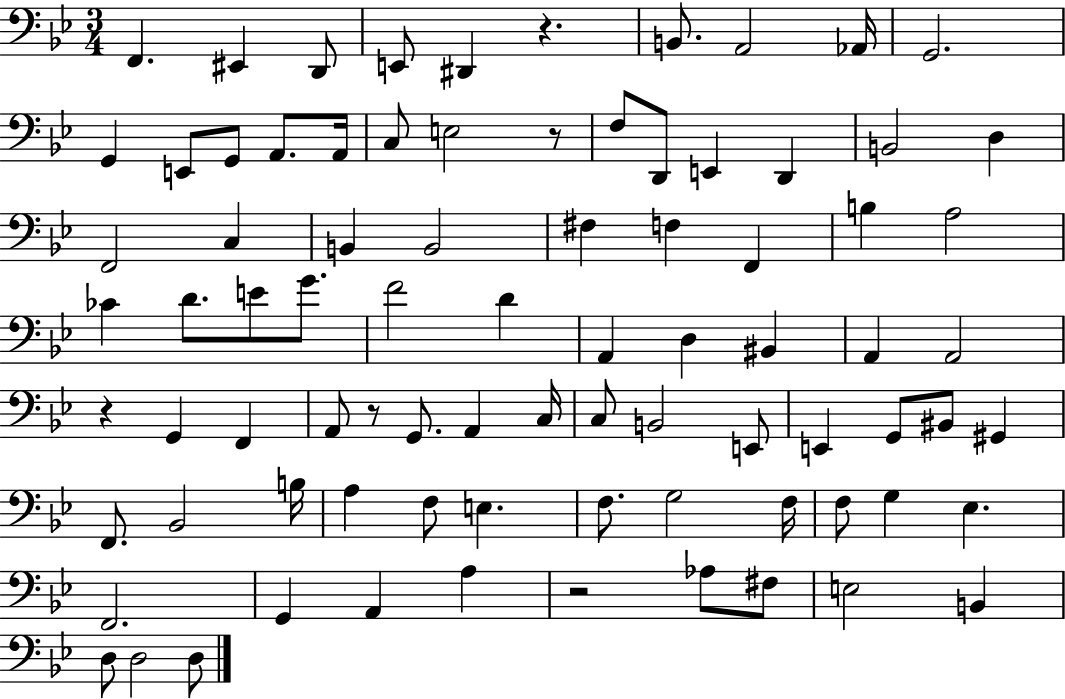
X:1
T:
M:3/4
L:1/8
K:Bb clef=bass
F,,3 ^E,,2 D,, | =E,, ^D,,2 z3 | =B,,3/2 A,,4 _A,,/2 | G,,6 |
G,,2 =E,, G,, A,,3/2 A,,/2 | C, =E,4 z | F, D,, =E,,2 D,,2 | =B,,4 D,2 |
F,,4 C,2 | =B,,2 =B,,4 | ^F,2 =F,2 =F,,2 | =B,2 A,4 |
_C2 D3/2 =E G3/2 | F4 D2 | A,,2 D,2 ^B,,2 | A,,2 A,,4 |
z2 G,,2 F,,2 | A,, z G,,3/2 A,,2 C,/2 | C, =B,,4 =E,, | =E,,2 G,, ^B,, ^G,,2 |
F,,3/2 B,,4 =B,/2 | A,2 F, =E,3 | F,3/2 G,4 F,/2 | F, G,2 E,3 |
F,,6 | G,,2 A,,2 A,2 | z4 _A, ^F, | =E,4 =B,,2 |
D, D,4 D, |]